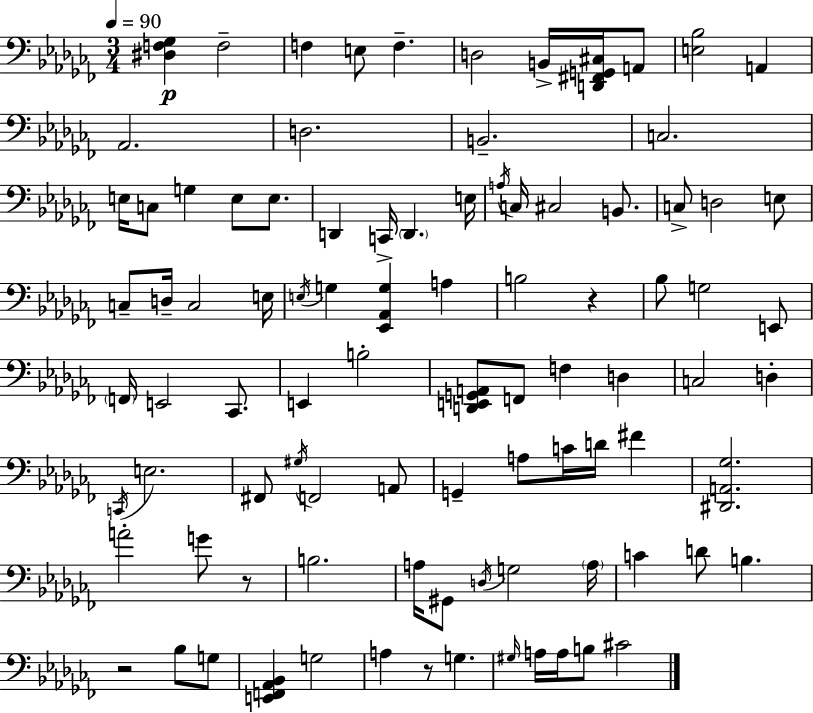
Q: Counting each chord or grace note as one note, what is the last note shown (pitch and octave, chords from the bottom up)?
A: C#4